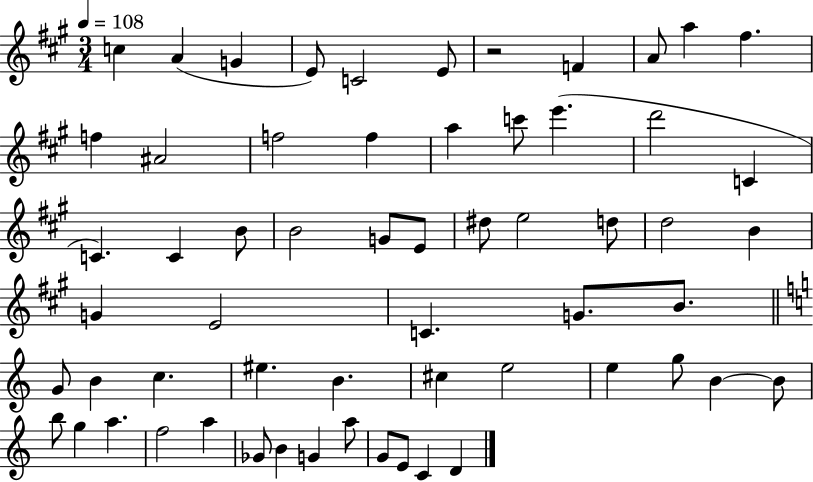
X:1
T:
M:3/4
L:1/8
Q:1/4=108
K:A
=c2 (A2 =G2 | E) =C4 E | z4 =F2 | A a2 f3 |
=f2 ^A4 | =f4 =f2 | a2 =c' (e'3 | d'4 =C2 |
=C3) =C2 B | B4 =G E | ^d e4 =d | d4 B2 |
=G2 E4 | =C3 =G3/2 B3/2 ||
K:C
G B2 c3 | ^e3 B3 | ^c2 e4 | e2 g B2- B |
b g2 a3 | f4 a2 | _G B2 =G2 a | G E C2 D2 |]